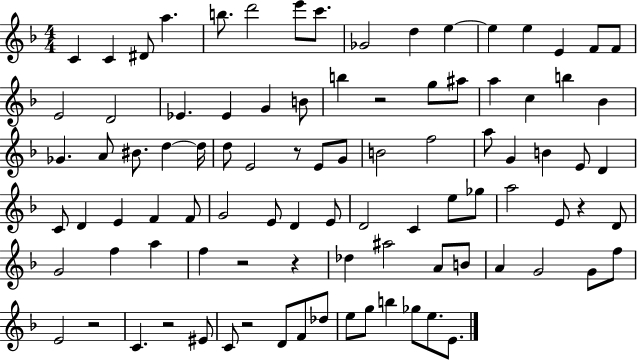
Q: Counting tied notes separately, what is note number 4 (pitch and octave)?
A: A5